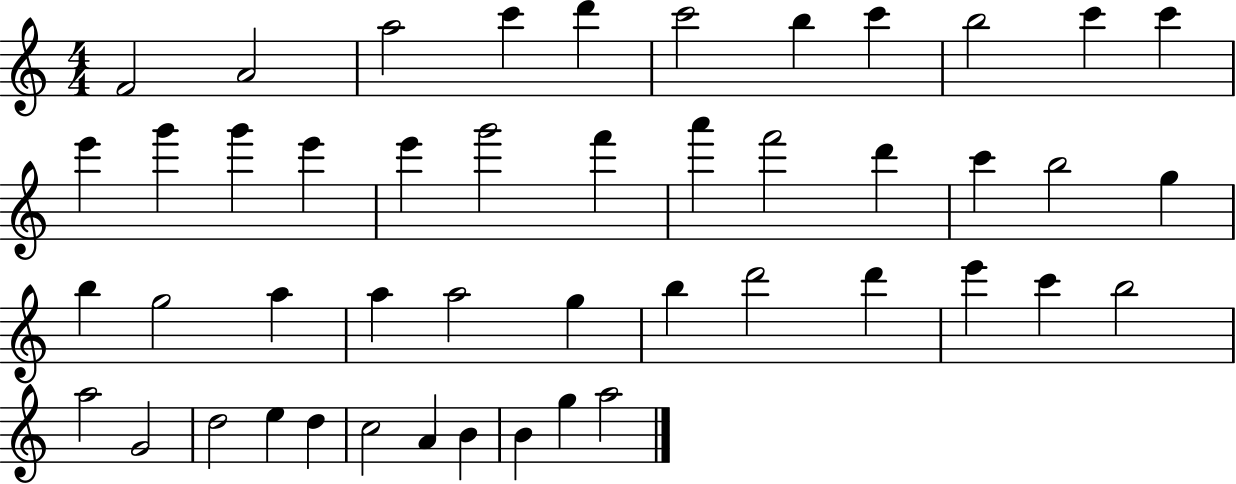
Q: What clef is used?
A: treble